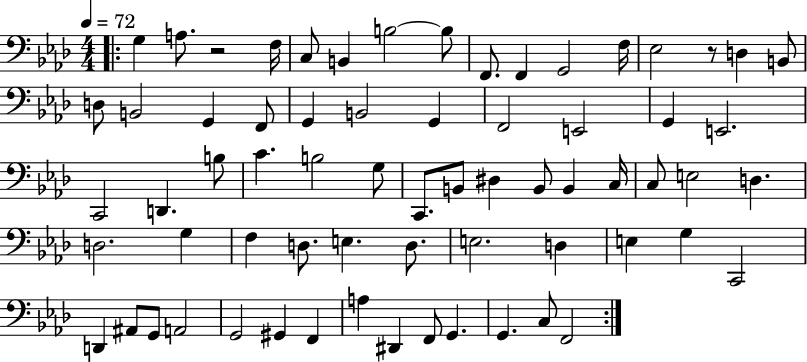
{
  \clef bass
  \numericTimeSignature
  \time 4/4
  \key aes \major
  \tempo 4 = 72
  \repeat volta 2 { \bar ".|:" g4 a8. r2 f16 | c8 b,4 b2~ b8 | f,8. f,4 g,2 f16 | ees2 r8 d4 b,8 | \break d8 b,2 g,4 f,8 | g,4 b,2 g,4 | f,2 e,2 | g,4 e,2. | \break c,2 d,4. b8 | c'4. b2 g8 | c,8. b,8 dis4 b,8 b,4 c16 | c8 e2 d4. | \break d2. g4 | f4 d8. e4. d8. | e2. d4 | e4 g4 c,2 | \break d,4 ais,8 g,8 a,2 | g,2 gis,4 f,4 | a4 dis,4 f,8 g,4. | g,4. c8 f,2 | \break }
}